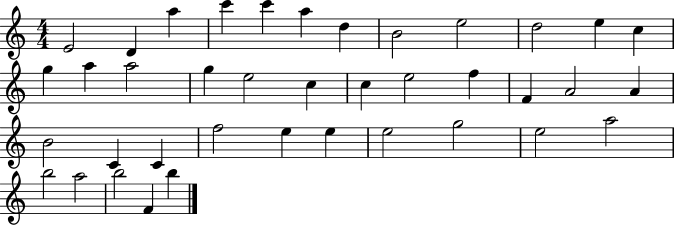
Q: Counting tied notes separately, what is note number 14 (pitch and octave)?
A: A5